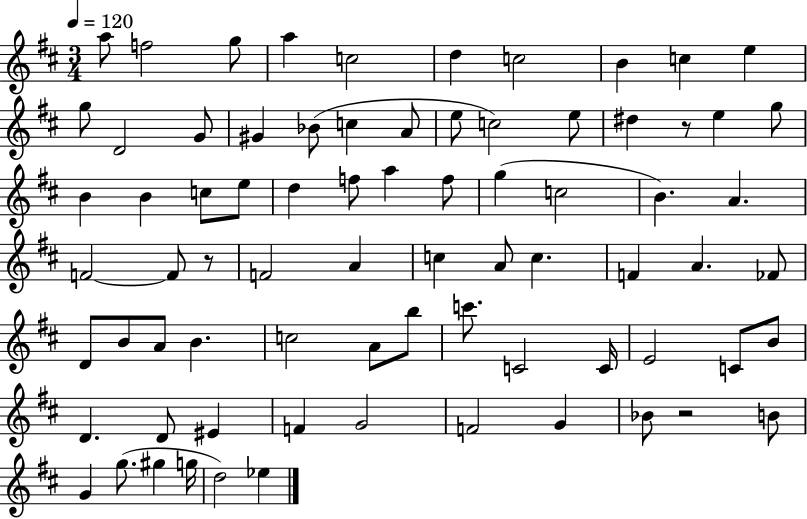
{
  \clef treble
  \numericTimeSignature
  \time 3/4
  \key d \major
  \tempo 4 = 120
  a''8 f''2 g''8 | a''4 c''2 | d''4 c''2 | b'4 c''4 e''4 | \break g''8 d'2 g'8 | gis'4 bes'8( c''4 a'8 | e''8 c''2) e''8 | dis''4 r8 e''4 g''8 | \break b'4 b'4 c''8 e''8 | d''4 f''8 a''4 f''8 | g''4( c''2 | b'4.) a'4. | \break f'2~ f'8 r8 | f'2 a'4 | c''4 a'8 c''4. | f'4 a'4. fes'8 | \break d'8 b'8 a'8 b'4. | c''2 a'8 b''8 | c'''8. c'2 c'16 | e'2 c'8 b'8 | \break d'4. d'8 eis'4 | f'4 g'2 | f'2 g'4 | bes'8 r2 b'8 | \break g'4 g''8.( gis''4 g''16 | d''2) ees''4 | \bar "|."
}